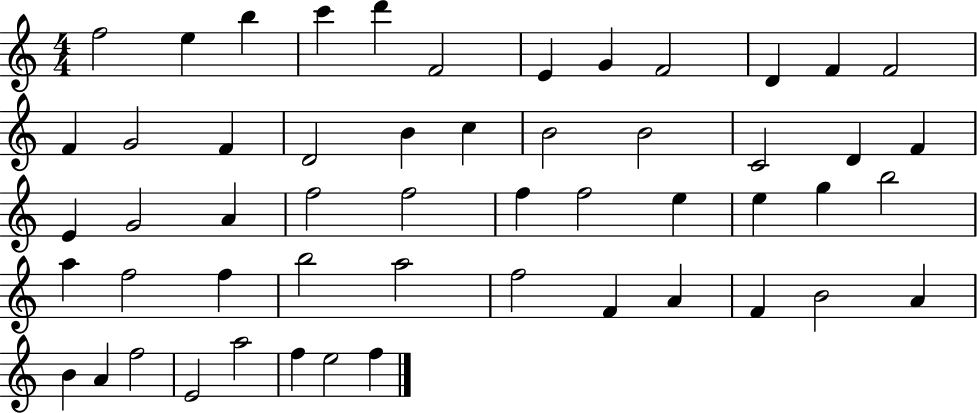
{
  \clef treble
  \numericTimeSignature
  \time 4/4
  \key c \major
  f''2 e''4 b''4 | c'''4 d'''4 f'2 | e'4 g'4 f'2 | d'4 f'4 f'2 | \break f'4 g'2 f'4 | d'2 b'4 c''4 | b'2 b'2 | c'2 d'4 f'4 | \break e'4 g'2 a'4 | f''2 f''2 | f''4 f''2 e''4 | e''4 g''4 b''2 | \break a''4 f''2 f''4 | b''2 a''2 | f''2 f'4 a'4 | f'4 b'2 a'4 | \break b'4 a'4 f''2 | e'2 a''2 | f''4 e''2 f''4 | \bar "|."
}